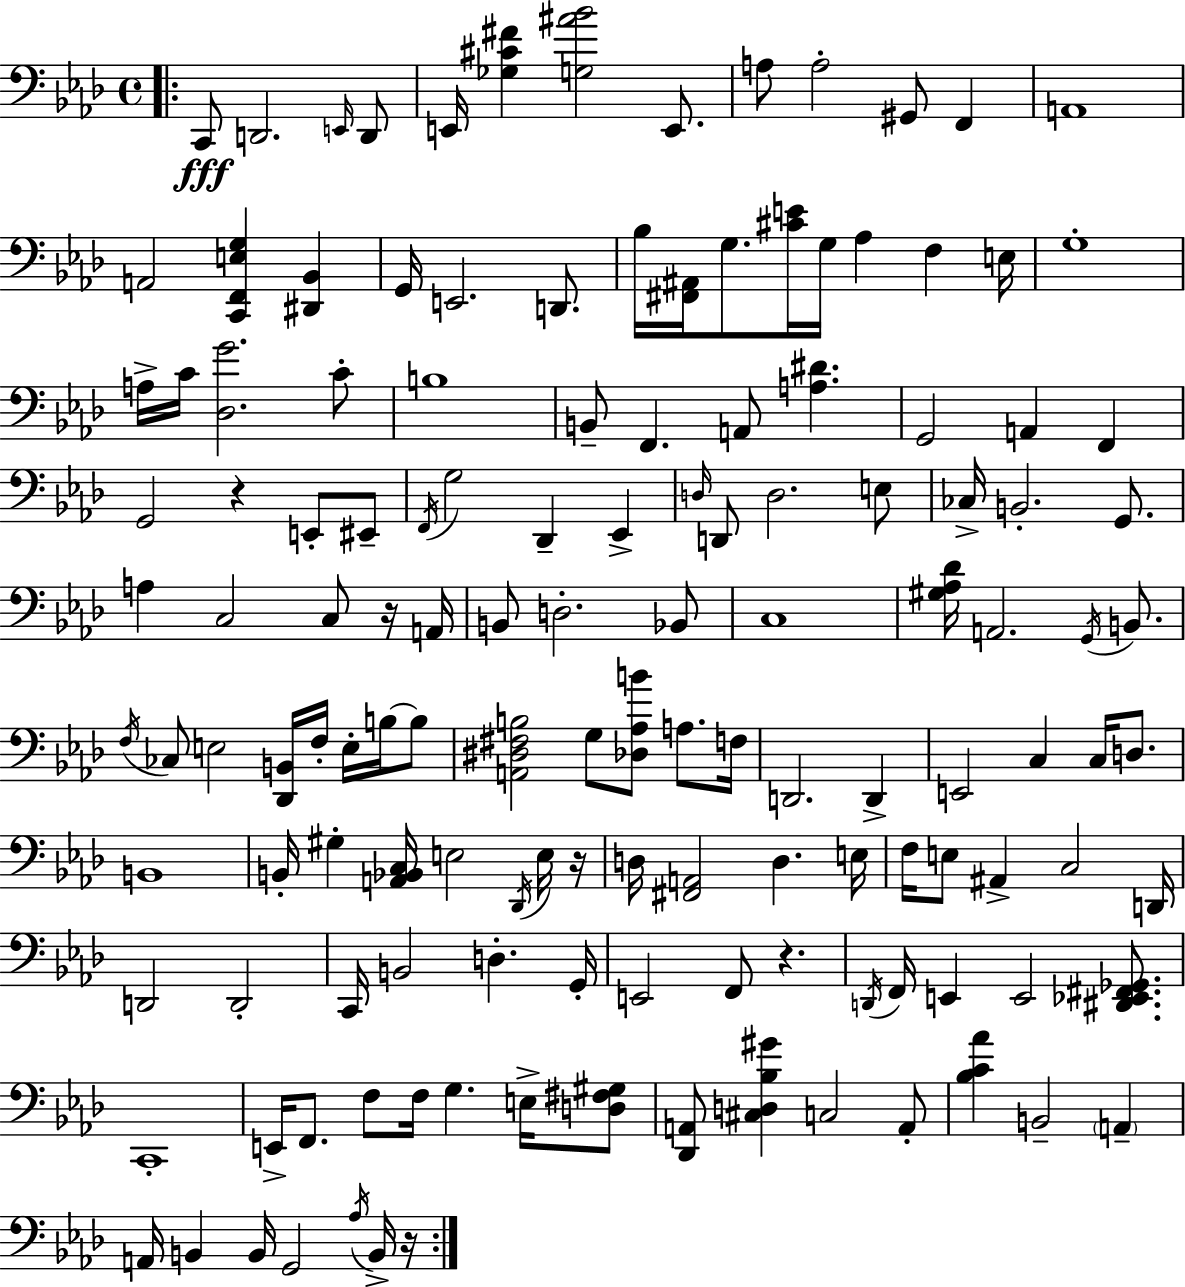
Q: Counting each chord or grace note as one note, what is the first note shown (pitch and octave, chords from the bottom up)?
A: C2